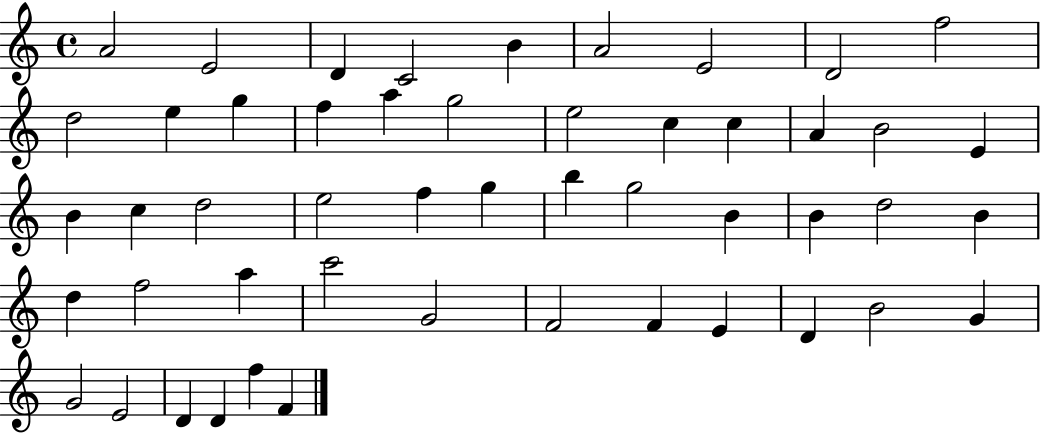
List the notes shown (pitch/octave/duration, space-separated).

A4/h E4/h D4/q C4/h B4/q A4/h E4/h D4/h F5/h D5/h E5/q G5/q F5/q A5/q G5/h E5/h C5/q C5/q A4/q B4/h E4/q B4/q C5/q D5/h E5/h F5/q G5/q B5/q G5/h B4/q B4/q D5/h B4/q D5/q F5/h A5/q C6/h G4/h F4/h F4/q E4/q D4/q B4/h G4/q G4/h E4/h D4/q D4/q F5/q F4/q